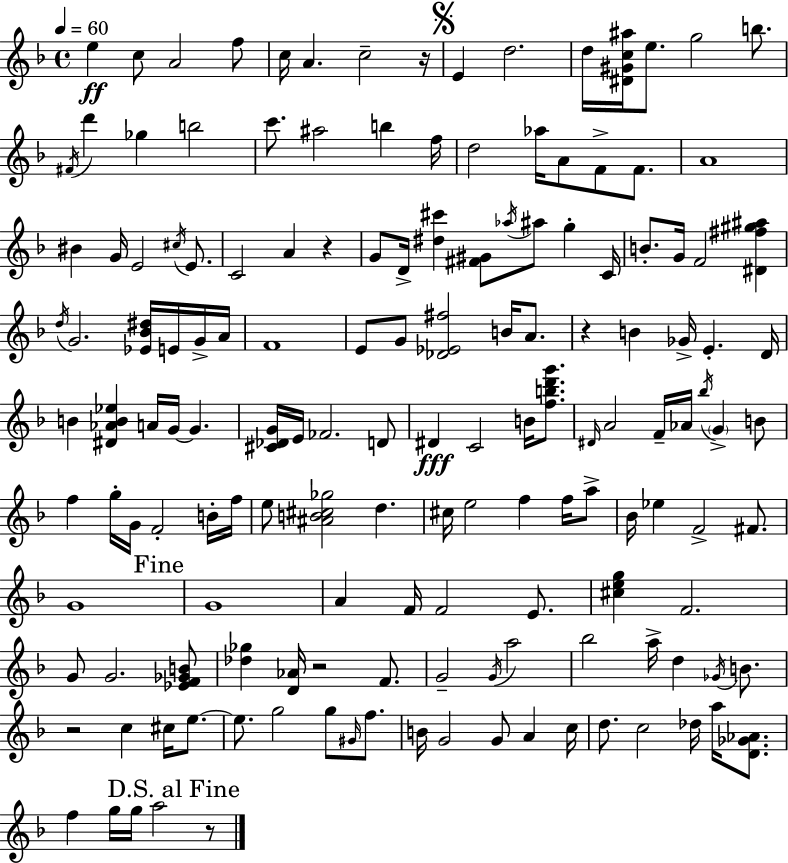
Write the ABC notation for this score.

X:1
T:
M:C
L:1/8
Q:1/4=60
K:F
!ff!e2 c A4 f | c/2 A3 !tenuto!c4 z/2 !segno!| E2 d6 | d/2 [^D^Gc^a]/2 e3/2 =g4 =b3/2 |
{/^F/2} d'2 _g2 =b4 | c'3/2 ^a4 =b2 f/2 | d4 _a/2 =A !accent!F F3/2 | A8 |
^B2 G/2 E4 {/^c/2} E3/2 | C4 A2 z2 | G !accent!D/2 [^d^c']2 [^F^G] {/_a/2} ^a .=g2 =C/2 | .=B3/2 G/2 F4 [^D^f^g^a]2 |
{/d/2} G6 [_EB^d]/2 =E/2 !accent!G/2 A/2 | F8 | E G [_D_E^f]4 =B/2 A3/2 | z2 =B2 !accent!_G/2 .E3 D/2 |
=B2 [^D_A=B_e]2 =A/2 G/2- G3 | [^C_DG]/2 E/2 _F6 =D | !fff!^D2 C4 =B/2 [f=b=d'g']3/2 | {^D/2} A4 !tenuto!F/2 _A/2 {/b/2} !accent!G2 =B |
f2 .g/2 G/2 .F4 .=B/2 f/2 | e [^A=B^c_g]4 d3 | ^c/2 e4 f2 f/2 !accent!a | B/2 _e2 !accent!F4 ^F3/2 |
G8 "^Fine"| G8 | A2 F/2 F4 E3/2 | [^ceg]2 F6 |
G G6 [_EF_G=B] | [_d_g]2 [=D_A]/2 z4 F3/2 | !tenuto!G4 {/G/2} a4 | b4 !accent!a/2 d2 {/_G/2} =B3/2 |
z4 c2 ^c/2 e3/2- | e3/2 g4 g {^G/2} f3/2 | =B/2 G4 G A2 c/2 | d3/2 c4 _d/2 a/2 [=D_G_A]3/2 |
f2 g/2 g/2 a4 z "^D.S. al Fine"|]